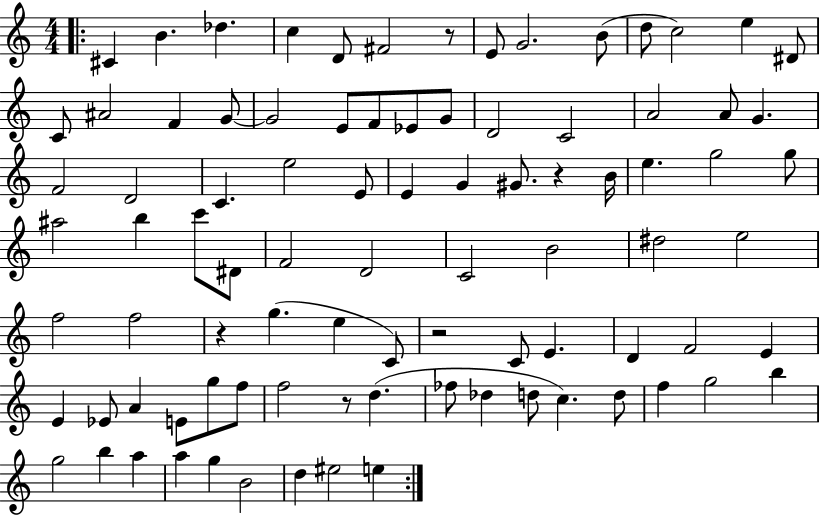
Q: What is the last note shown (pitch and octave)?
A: E5